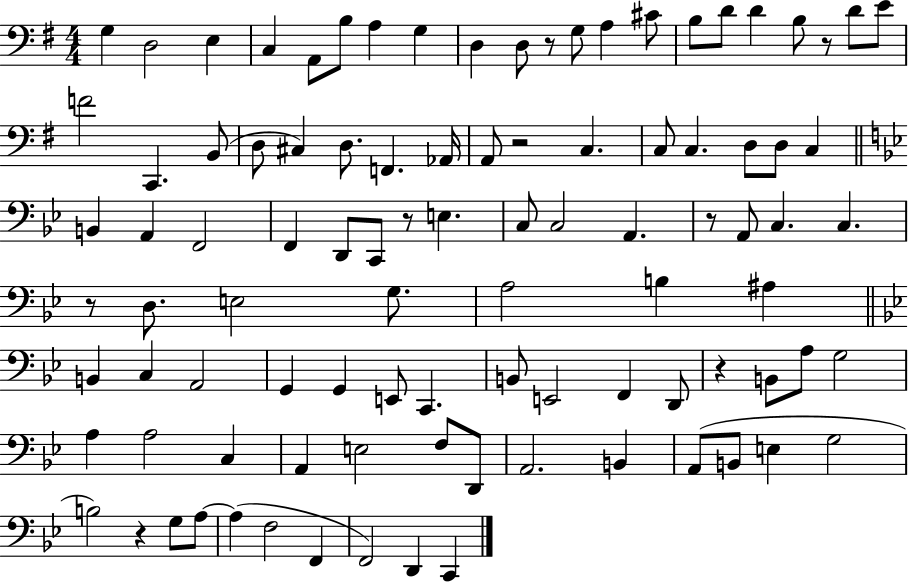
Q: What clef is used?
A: bass